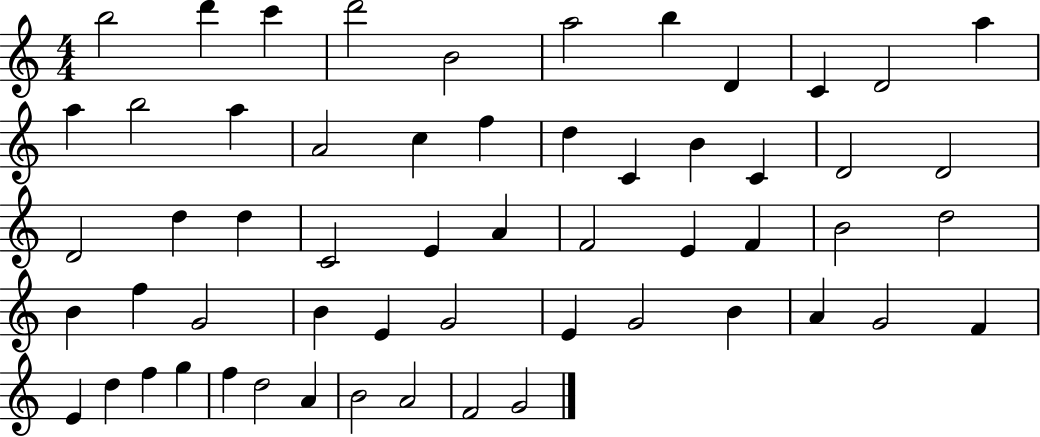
B5/h D6/q C6/q D6/h B4/h A5/h B5/q D4/q C4/q D4/h A5/q A5/q B5/h A5/q A4/h C5/q F5/q D5/q C4/q B4/q C4/q D4/h D4/h D4/h D5/q D5/q C4/h E4/q A4/q F4/h E4/q F4/q B4/h D5/h B4/q F5/q G4/h B4/q E4/q G4/h E4/q G4/h B4/q A4/q G4/h F4/q E4/q D5/q F5/q G5/q F5/q D5/h A4/q B4/h A4/h F4/h G4/h